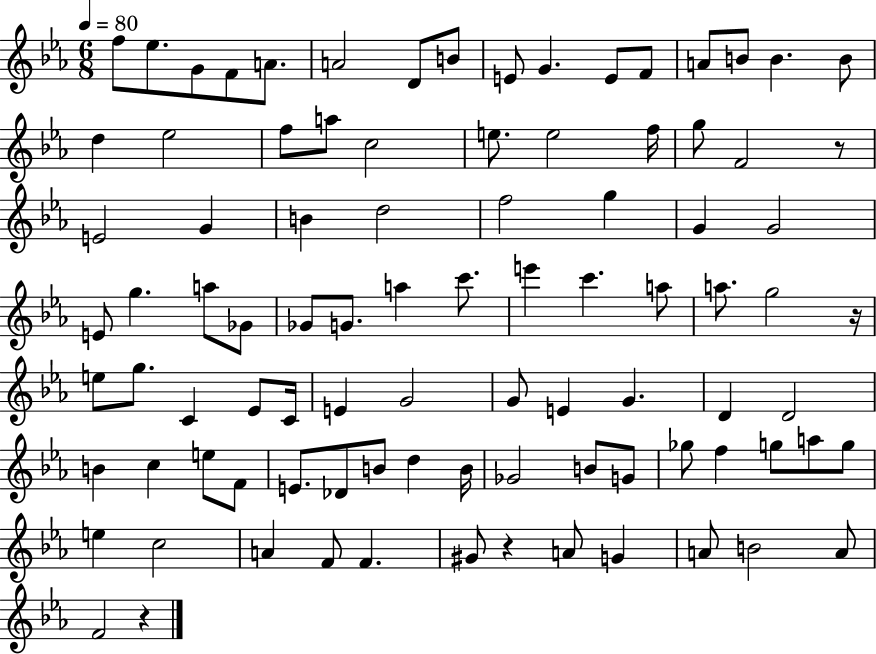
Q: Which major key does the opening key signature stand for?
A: Eb major